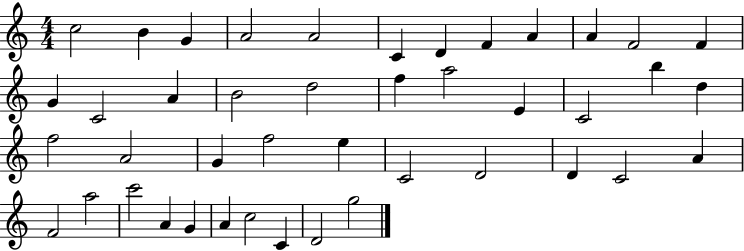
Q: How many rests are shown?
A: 0